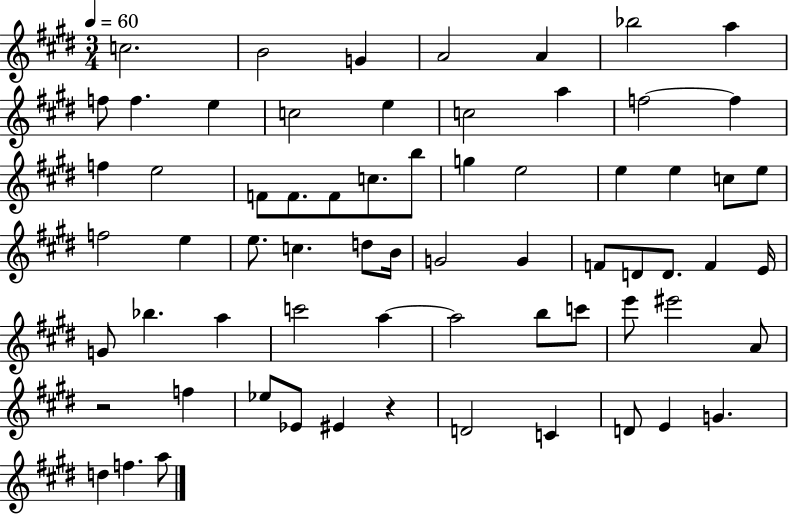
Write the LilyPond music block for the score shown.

{
  \clef treble
  \numericTimeSignature
  \time 3/4
  \key e \major
  \tempo 4 = 60
  c''2. | b'2 g'4 | a'2 a'4 | bes''2 a''4 | \break f''8 f''4. e''4 | c''2 e''4 | c''2 a''4 | f''2~ f''4 | \break f''4 e''2 | f'8 f'8. f'8 c''8. b''8 | g''4 e''2 | e''4 e''4 c''8 e''8 | \break f''2 e''4 | e''8. c''4. d''8 b'16 | g'2 g'4 | f'8 d'8 d'8. f'4 e'16 | \break g'8 bes''4. a''4 | c'''2 a''4~ | a''2 b''8 c'''8 | e'''8 eis'''2 a'8 | \break r2 f''4 | ees''8 ees'8 eis'4 r4 | d'2 c'4 | d'8 e'4 g'4. | \break d''4 f''4. a''8 | \bar "|."
}